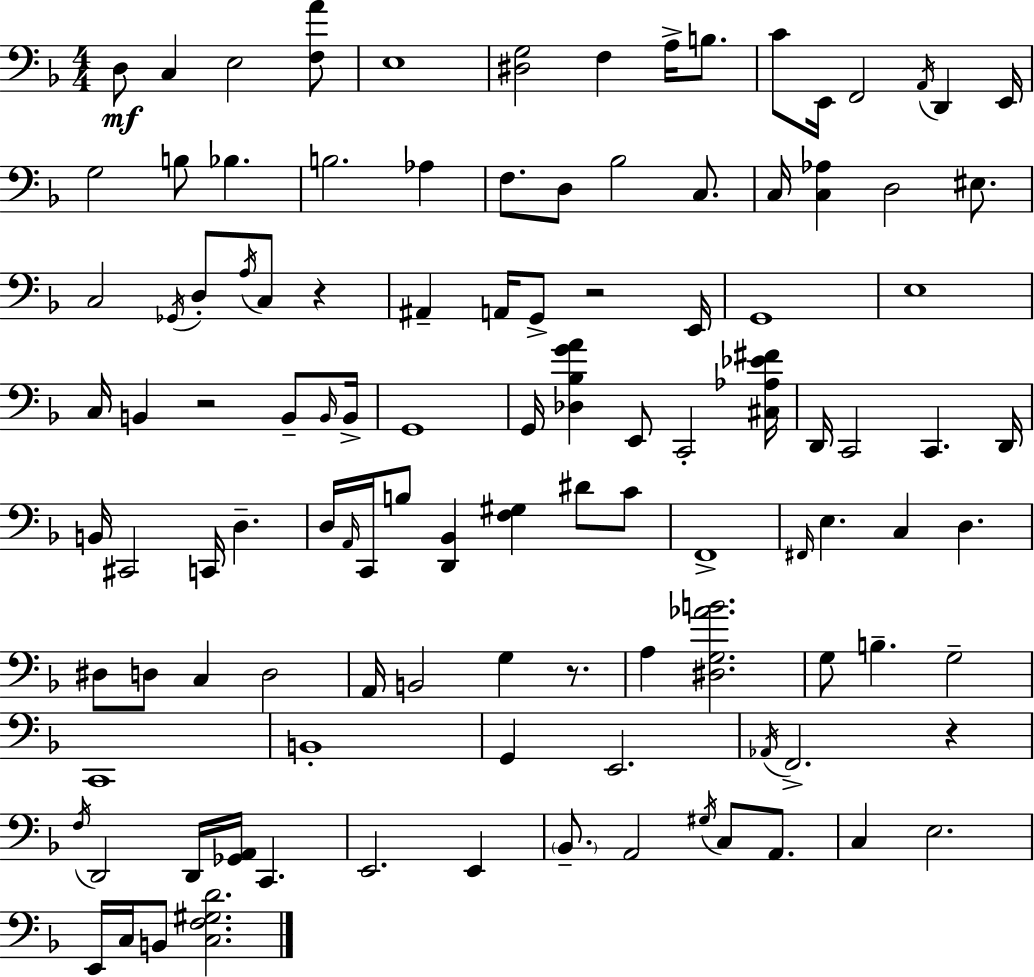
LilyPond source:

{
  \clef bass
  \numericTimeSignature
  \time 4/4
  \key d \minor
  d8\mf c4 e2 <f a'>8 | e1 | <dis g>2 f4 a16-> b8. | c'8 e,16 f,2 \acciaccatura { a,16 } d,4 e,16 | \break g2 b8 bes4. | b2. aes4 | f8. d8 bes2 c8. | c16 <c aes>4 d2 eis8. | \break c2 \acciaccatura { ges,16 } d8-. \acciaccatura { a16 } c8 r4 | ais,4-- a,16 g,8-> r2 e,16 | g,1 | e1 | \break c16 b,4 r2 b,8-- \grace { b,16 } b,16-> | g,1 | g,16 <des bes g' a'>4 e,8 c,2-. <cis aes ees' fis'>16 | d,16 c,2 c,4. d,16 | \break b,16 cis,2 c,16 d4.-- | d16 \grace { a,16 } c,16 b8 <d, bes,>4 <f gis>4 dis'8 c'8 | f,1-> | \grace { fis,16 } e4. c4 d4. | \break dis8 d8 c4 d2 | a,16 b,2 g4 r8. | a4 <dis g aes' b'>2. | g8 b4.-- g2-- | \break c,1 | b,1-. | g,4 e,2. | \acciaccatura { aes,16 } f,2.-> r4 | \break \acciaccatura { f16 } d,2 d,16 <ges, a,>16 c,4. | e,2. e,4 | \parenthesize bes,8.-- a,2 \acciaccatura { gis16 } c8 a,8. | c4 e2. | \break e,16 c16 b,8 <c f gis d'>2. | \bar "|."
}